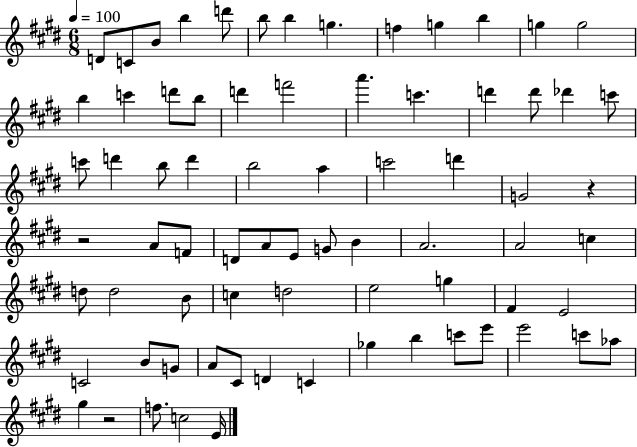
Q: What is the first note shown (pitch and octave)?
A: D4